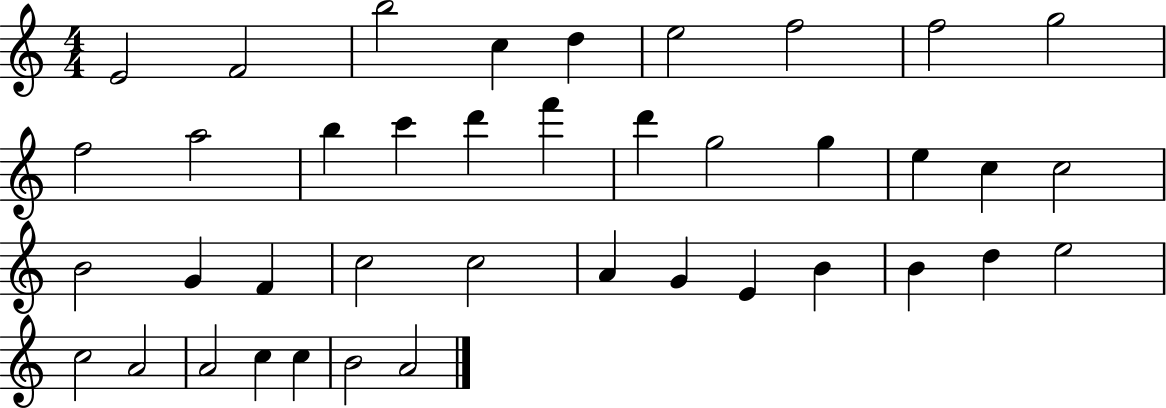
{
  \clef treble
  \numericTimeSignature
  \time 4/4
  \key c \major
  e'2 f'2 | b''2 c''4 d''4 | e''2 f''2 | f''2 g''2 | \break f''2 a''2 | b''4 c'''4 d'''4 f'''4 | d'''4 g''2 g''4 | e''4 c''4 c''2 | \break b'2 g'4 f'4 | c''2 c''2 | a'4 g'4 e'4 b'4 | b'4 d''4 e''2 | \break c''2 a'2 | a'2 c''4 c''4 | b'2 a'2 | \bar "|."
}